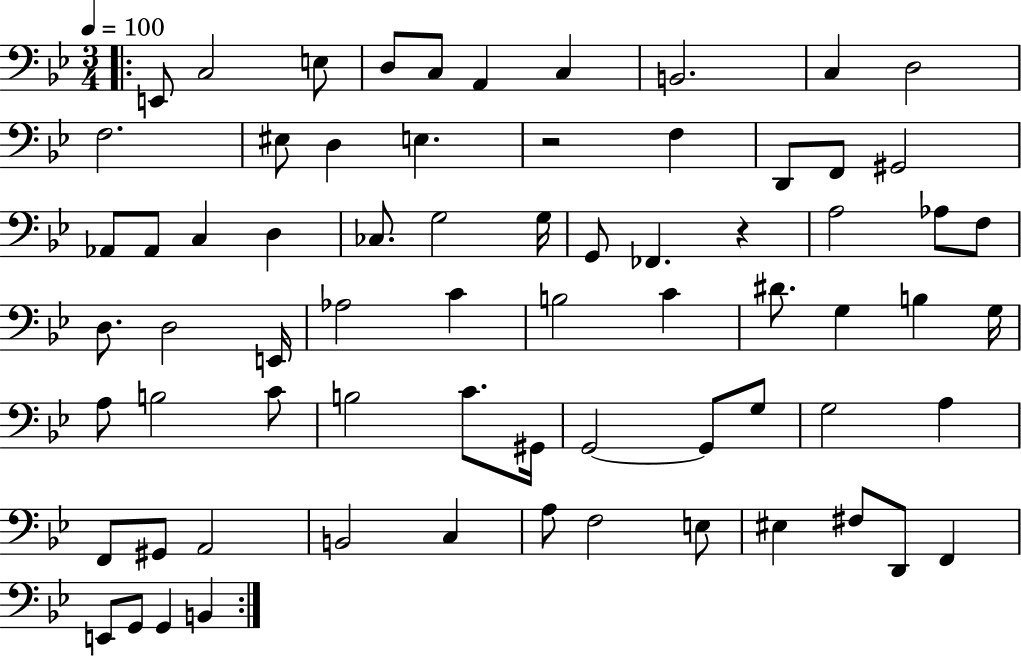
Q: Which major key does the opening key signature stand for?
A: Bb major